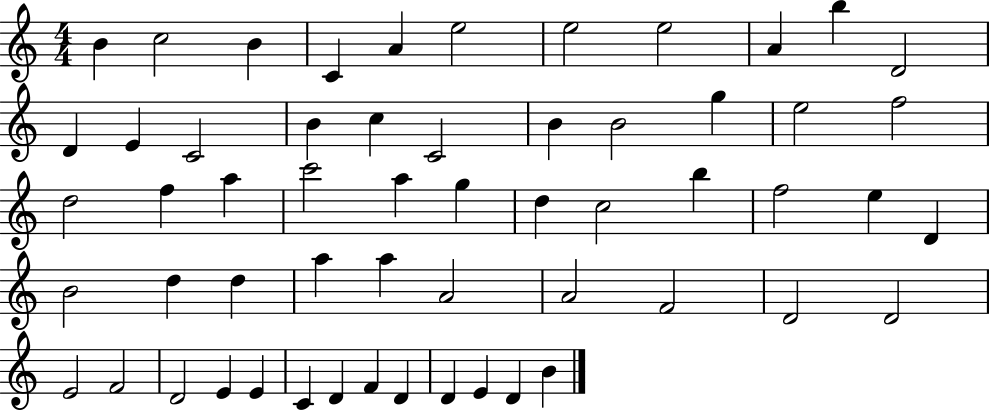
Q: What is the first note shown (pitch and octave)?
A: B4